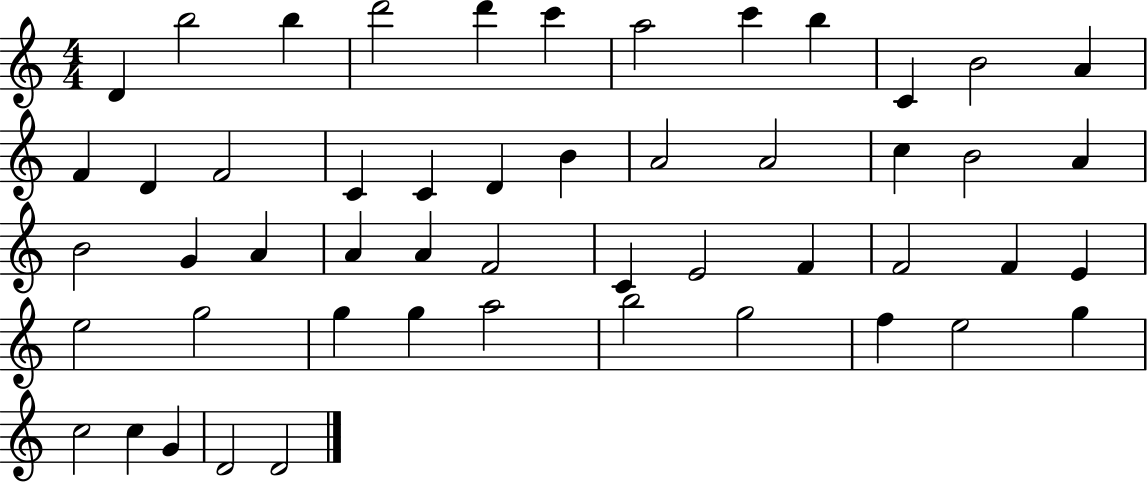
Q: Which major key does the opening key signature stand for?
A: C major